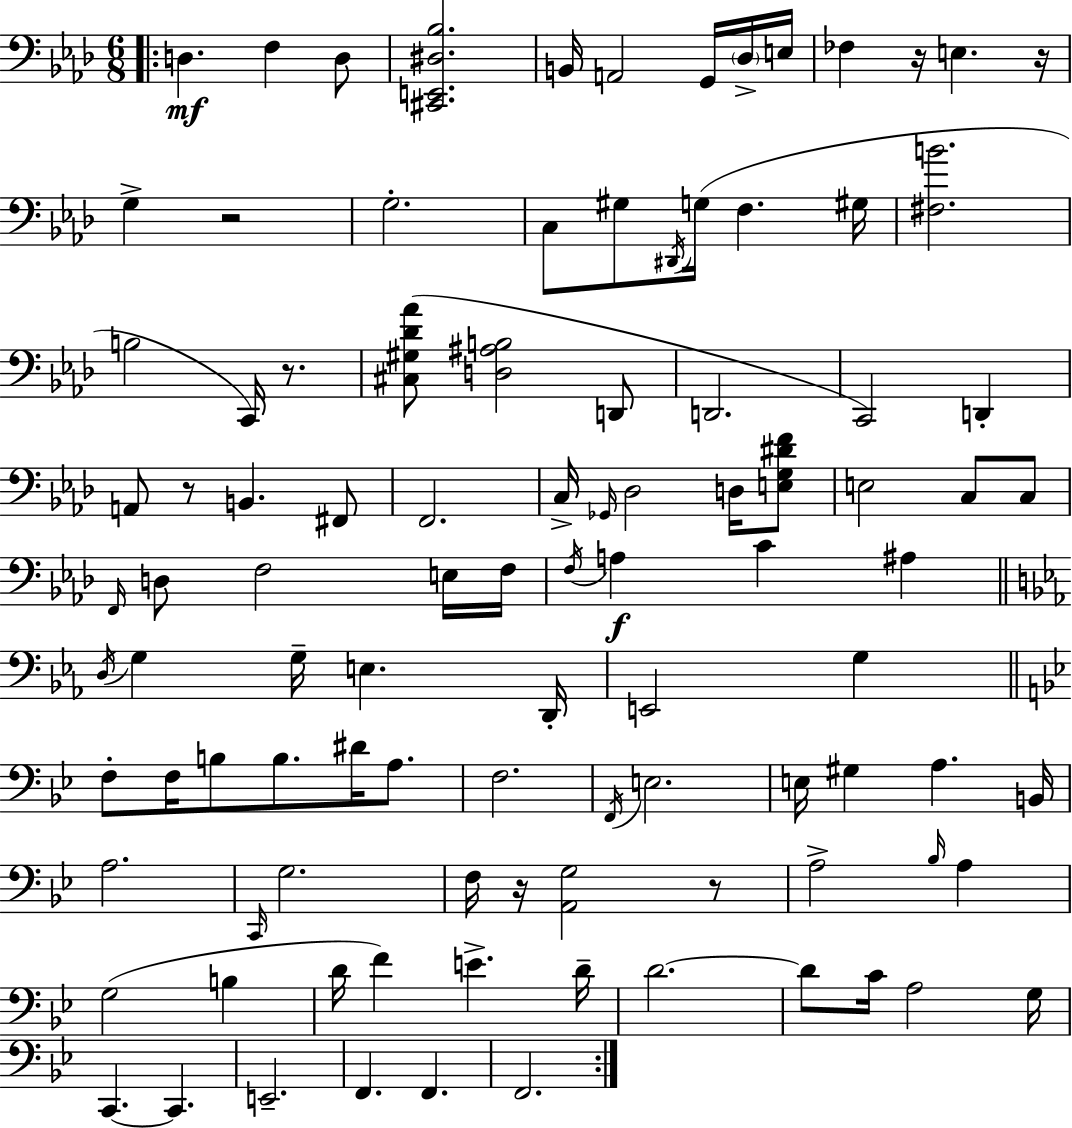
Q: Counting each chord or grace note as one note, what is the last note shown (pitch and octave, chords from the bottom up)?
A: F2